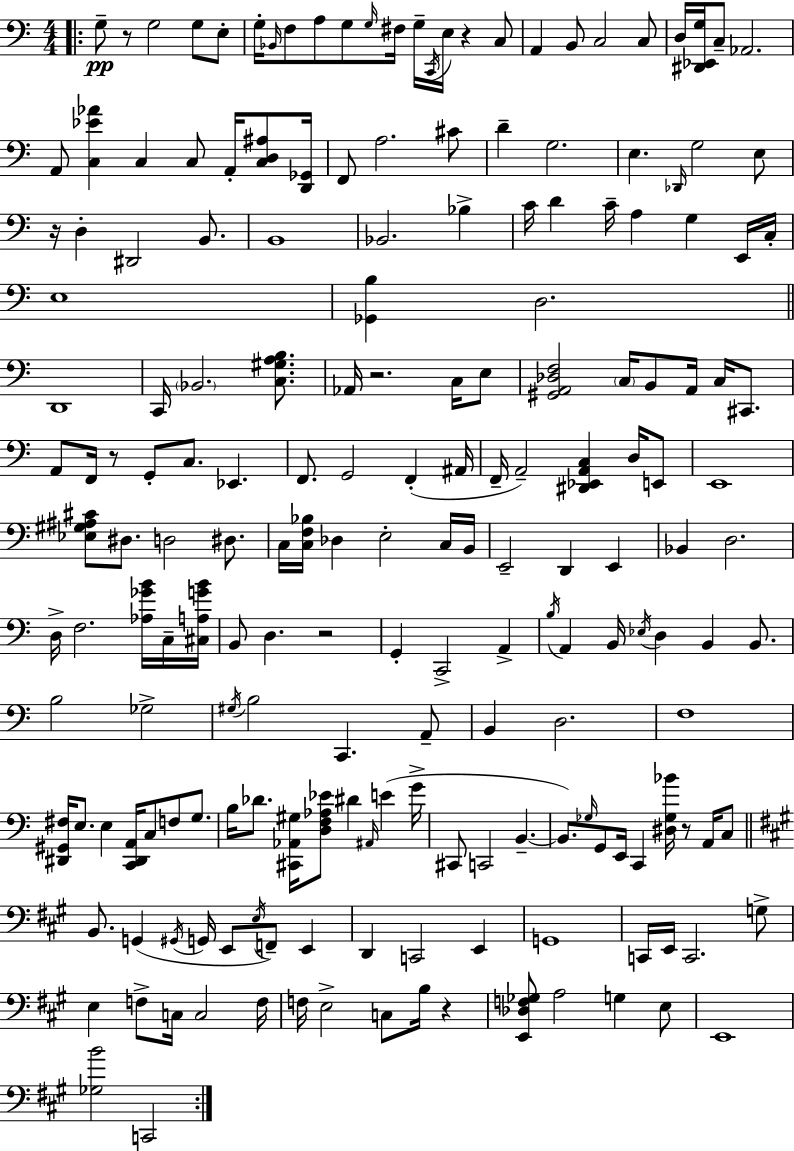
G3/e R/e G3/h G3/e E3/e G3/s {Bb2/s} F3/e A3/e G3/e {G3/s} F#3/s G3/s {C2/s} E3/s R/q C3/e A2/q B2/e C3/h C3/e D3/s [D#2,Eb2,G3]/s C3/e Ab2/h. A2/e [C3,Eb4,Ab4]/q C3/q C3/e A2/s [C3,D3,A#3]/e [D2,Gb2]/s F2/e A3/h. C#4/e D4/q G3/h. E3/q. {Db2/s} G3/h E3/e R/s D3/q D#2/h B2/e. B2/w Bb2/h. Bb3/q C4/s D4/q C4/s A3/q G3/q E2/s C3/s E3/w [Gb2,B3]/q D3/h. D2/w C2/s Bb2/h. [C3,G#3,A3,B3]/e. Ab2/s R/h. C3/s E3/e [G#2,A2,Db3,F3]/h C3/s B2/e A2/s C3/s C#2/e. A2/e F2/s R/e G2/e C3/e. Eb2/q. F2/e. G2/h F2/q A#2/s F2/s A2/h [D#2,Eb2,A2,C3]/q D3/s E2/e E2/w [Eb3,G#3,A#3,C#4]/e D#3/e. D3/h D#3/e. C3/s [C3,F3,Bb3]/s Db3/q E3/h C3/s B2/s E2/h D2/q E2/q Bb2/q D3/h. D3/s F3/h. [Ab3,Gb4,B4]/s C3/s [C#3,A3,G4,B4]/s B2/e D3/q. R/h G2/q C2/h A2/q {B3/s} A2/q B2/s {Eb3/s} D3/q B2/q B2/e. B3/h Gb3/h {G#3/s} B3/h C2/q. A2/e B2/q D3/h. F3/w [D#2,G#2,F#3]/s E3/e. E3/q [C2,D#2,A2]/s C3/e F3/e G3/e. B3/s Db4/e. [C#2,Ab2,G#3]/s [D3,F3,Ab3,Eb4]/e D#4/q {A#2/s} E4/q G4/s C#2/e C2/h B2/q. B2/e. {Gb3/s} G2/e E2/s C2/q [D#3,Gb3,Bb4]/s R/e A2/s C3/e B2/e. G2/q {G#2/s} G2/s E2/e {E3/s} F2/e E2/q D2/q C2/h E2/q G2/w C2/s E2/s C2/h. G3/e E3/q F3/e C3/s C3/h F3/s F3/s E3/h C3/e B3/s R/q [E2,Db3,F3,Gb3]/e A3/h G3/q E3/e E2/w [Gb3,B4]/h C2/h